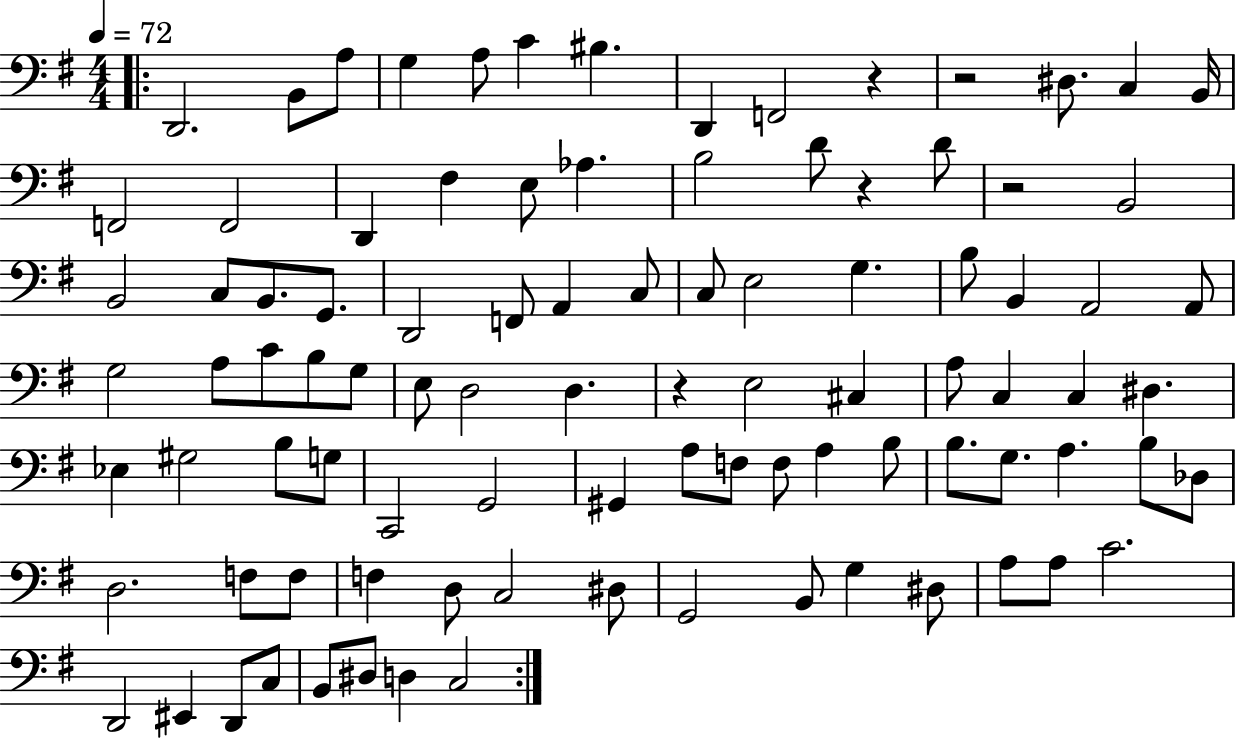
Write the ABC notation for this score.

X:1
T:
M:4/4
L:1/8
Q:1/4=72
K:G clef=bass
|: D,,6 B,, A, | G,2 A, C2 ^B,3 | D,,2 =F,,4 z2 | z4 ^D,3/2 C,2 B,,/2 |
=F,,4 =F,,4 | D,,2 F,2 E, _A,3 | B,4 D z2 D | z4 B,,4 |
B,,4 C, B,,3/2 G,,3/2 | D,,4 =F,, A,,2 C, | C, E,4 G,3 | B, B,,2 A,,4 A,, |
G,4 A, C B, G, | E, D,4 D,3 | z2 E,4 ^C,2 | A, C,2 C,2 ^D,3 |
_E,2 ^G,4 B, =G, | C,,4 G,,4 | ^G,,2 A, =F, =F, A,2 B, | B,3/2 G,3/2 A,3 B, _D, |
D,6 =F, =F, | =F,2 D, C,4 ^D, | G,,4 B,, G,2 ^D, | A, A, C6 |
D,,4 ^E,,2 D,, C, | B,, ^D, =D,2 C,4 :|